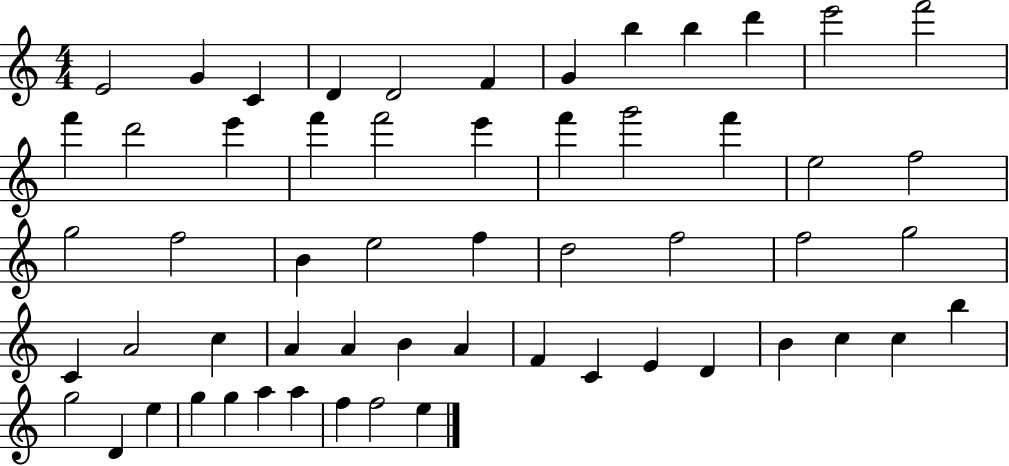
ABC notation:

X:1
T:
M:4/4
L:1/8
K:C
E4 G2 C2 | D2 D4 F2 | G2 b2 b2 d'2 | e'4 f'4 |
f'2 d'4 e'2 | f'2 f'4 e'2 | f'2 g'4 f'2 | e4 f4 |
g4 f4 | B2 e4 f2 | d4 f4 | f4 g4 |
C2 A4 c2 | A2 A2 B2 A2 | F2 C2 E2 D2 | B2 c2 c2 b2 |
g4 D2 e2 | g2 g2 a2 a2 | f2 f4 e2 |]